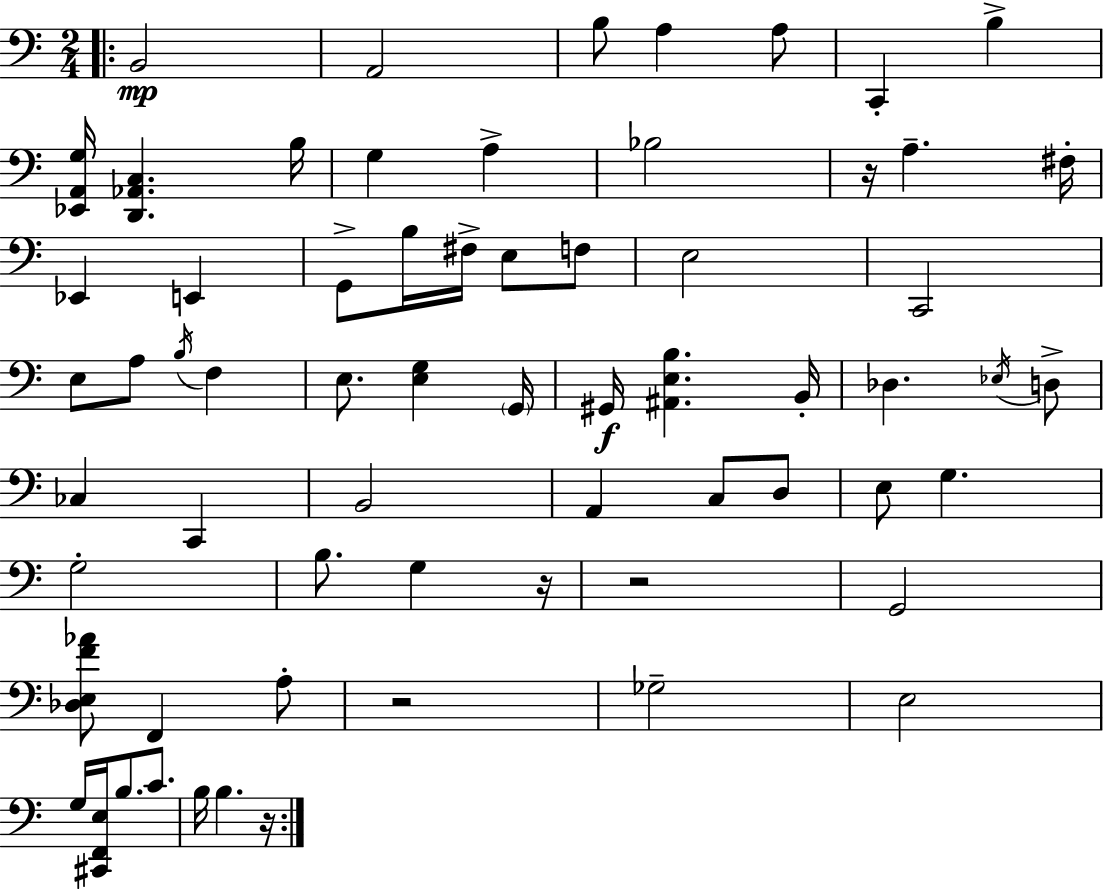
B2/h A2/h B3/e A3/q A3/e C2/q B3/q [Eb2,A2,G3]/s [D2,Ab2,C3]/q. B3/s G3/q A3/q Bb3/h R/s A3/q. F#3/s Eb2/q E2/q G2/e B3/s F#3/s E3/e F3/e E3/h C2/h E3/e A3/e {B3/s} F3/q E3/e. [E3,G3]/q G2/s G#2/s [A#2,E3,B3]/q. B2/s Db3/q. {Eb3/s} D3/e Cb3/q C2/q B2/h A2/q C3/e D3/e E3/e G3/q. G3/h B3/e. G3/q R/s R/h G2/h [Db3,E3,F4,Ab4]/e F2/q A3/e R/h Gb3/h E3/h G3/s [C#2,F2,E3]/s B3/e. C4/e. B3/s B3/q. R/s